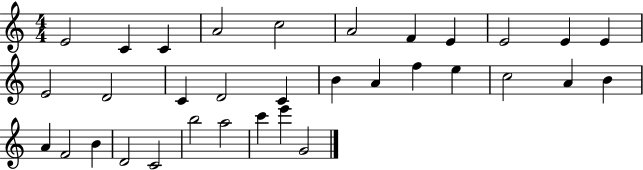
{
  \clef treble
  \numericTimeSignature
  \time 4/4
  \key c \major
  e'2 c'4 c'4 | a'2 c''2 | a'2 f'4 e'4 | e'2 e'4 e'4 | \break e'2 d'2 | c'4 d'2 c'4 | b'4 a'4 f''4 e''4 | c''2 a'4 b'4 | \break a'4 f'2 b'4 | d'2 c'2 | b''2 a''2 | c'''4 e'''4 g'2 | \break \bar "|."
}